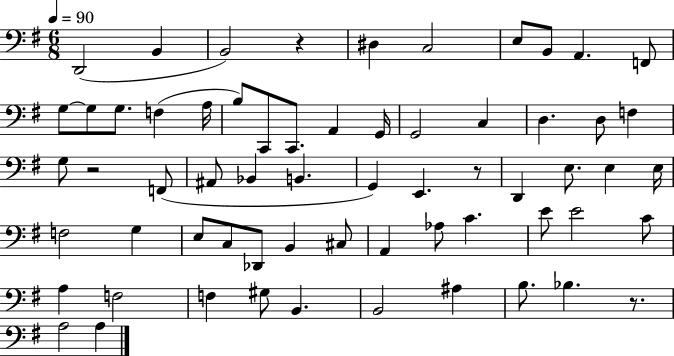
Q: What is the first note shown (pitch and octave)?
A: D2